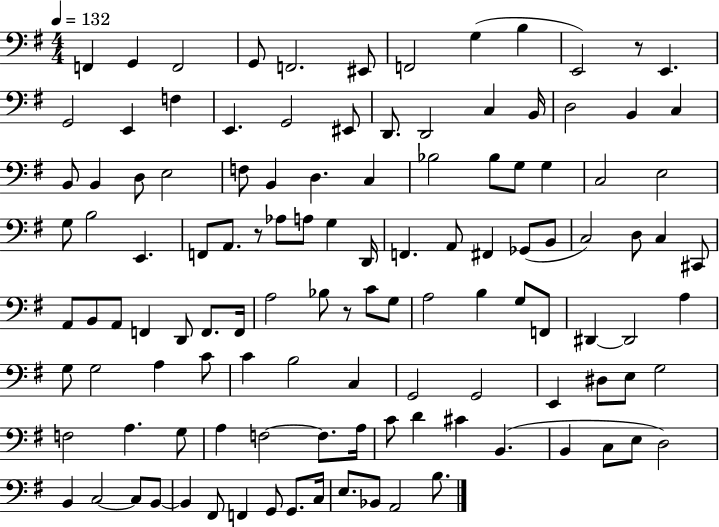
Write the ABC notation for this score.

X:1
T:
M:4/4
L:1/8
Q:1/4=132
K:G clef=bass
=F,,2 G,,2 =F,,4 | G,, =F,,6 ^E,, | =F,,4 (G,2 B,2 | E,,4) z E,,3 |
G,,4 E,,2 =F,2 | E,,3 G,,4 ^E,, | D,,3/2 D,,4 C,2 B,,/2 | D,4 B,,2 C,2 |
B,, B,,2 D, E,4 | =F, B,,2 D,3 C,2 | _B,4 _B, G, G,2 | C,4 E,4 |
G, B,4 E,,3 | =F,, A,,3/2 z _A, =A, G,2 D,,/2 | =F,,3 A,, ^F,,2 (_G,, B,, | C,4) D, C,2 ^C,, |
A,, B,, A,, =F,,2 D,, =F,,3/2 =F,,/2 | A,4 _B, z C G, | A,4 B,2 G, =F,, | ^D,,2- ^D,,4 A,2 |
G, G,4 A,2 C | C2 B,4 C,2 | G,,4 G,,4 | E,,2 ^D, E, G,4 |
=F,4 A,3 G, | A,2 =F,4- =F,3/2 A,/2 | C D2 ^C2 (B,,3 | B,,2 C, E, D,4) |
B,,2 C,4- C, B,,- | B,,2 F,, =F,,2 G,, G,,3/2 C,/2 | E,3/2 _B,, A,,4 =B,3/2 |]